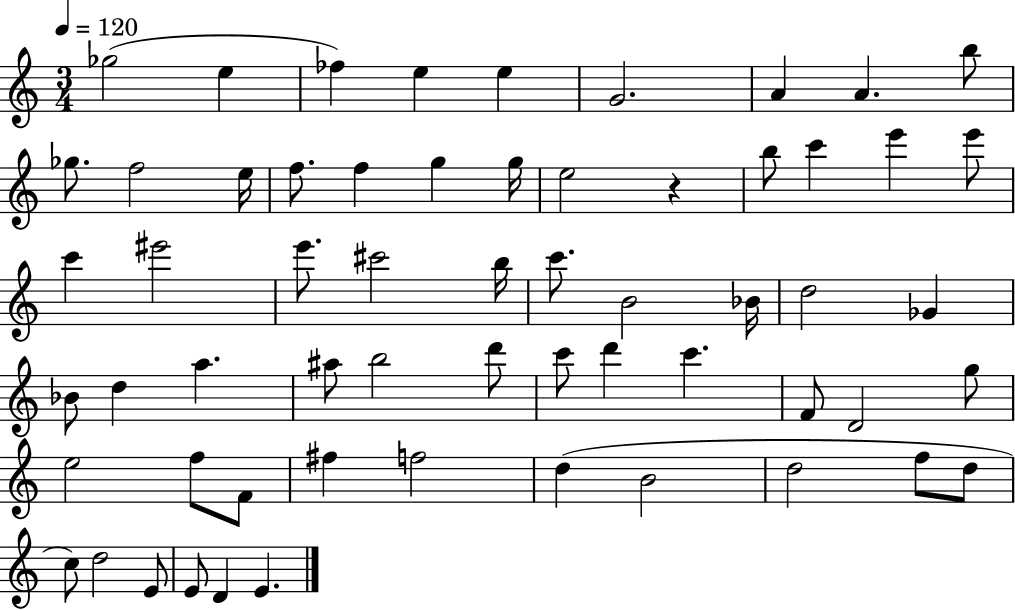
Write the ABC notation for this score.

X:1
T:
M:3/4
L:1/8
Q:1/4=120
K:C
(_g4 e2 | _f2) e2 e2 | G6 | A2 A3 b |
_g3/2 f4 e/2 | f3/2 f2 g2 g/2 | e4 z2 | b c'2 e'2 e' |
c'2 ^e'4 | e'3/2 ^c'4 b/2 | c'3/2 B4 _B/2 | d4 _G2 |
_B d2 a3 | ^a b4 d' | c' d'2 c'3 | F D4 g |
e4 f F | ^f2 =f4 | (d2 B4 | d4 f d |
c) d4 E | E D2 E3 |]